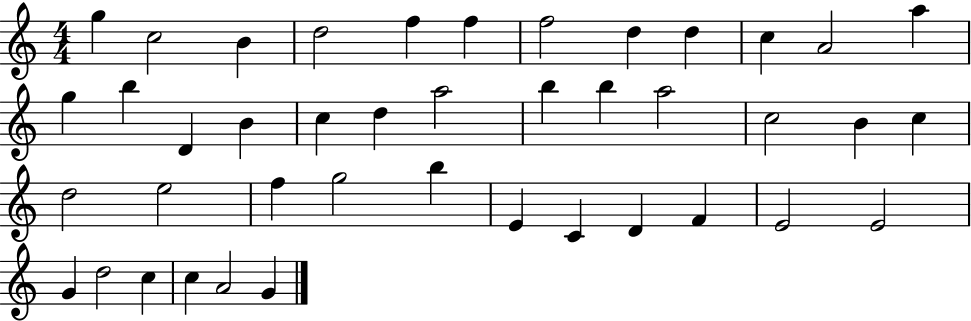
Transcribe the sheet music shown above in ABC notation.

X:1
T:
M:4/4
L:1/8
K:C
g2 c4 B2 | d4 f2 f2 | f4 d2 d2 | c2 A4 a2 |
g2 b2 D2 B2 | c2 d2 a4 | b2 b2 a4 | c4 B2 c2 |
d4 e4 | f2 g4 b2 | E2 C2 D2 F2 | E4 E4 |
G2 d4 c2 | c2 A4 G2 |]